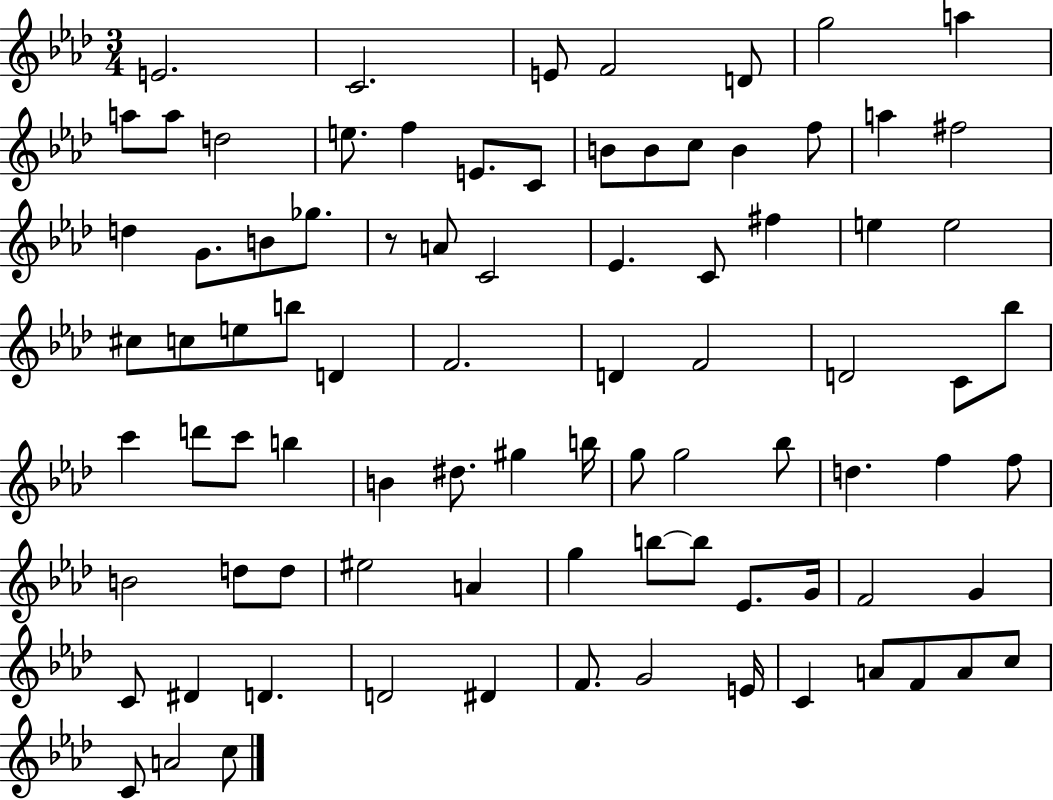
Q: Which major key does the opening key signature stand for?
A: Ab major